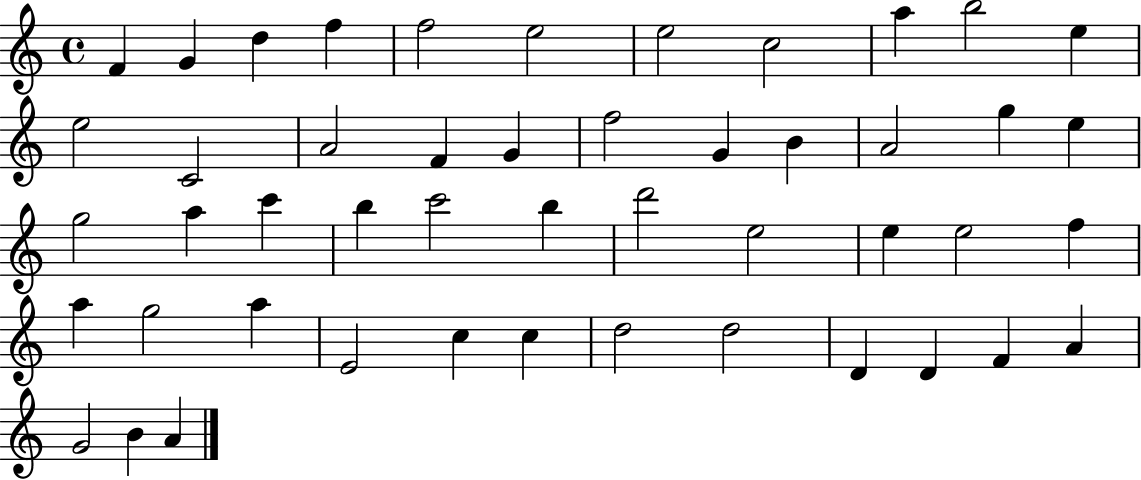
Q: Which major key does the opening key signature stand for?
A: C major